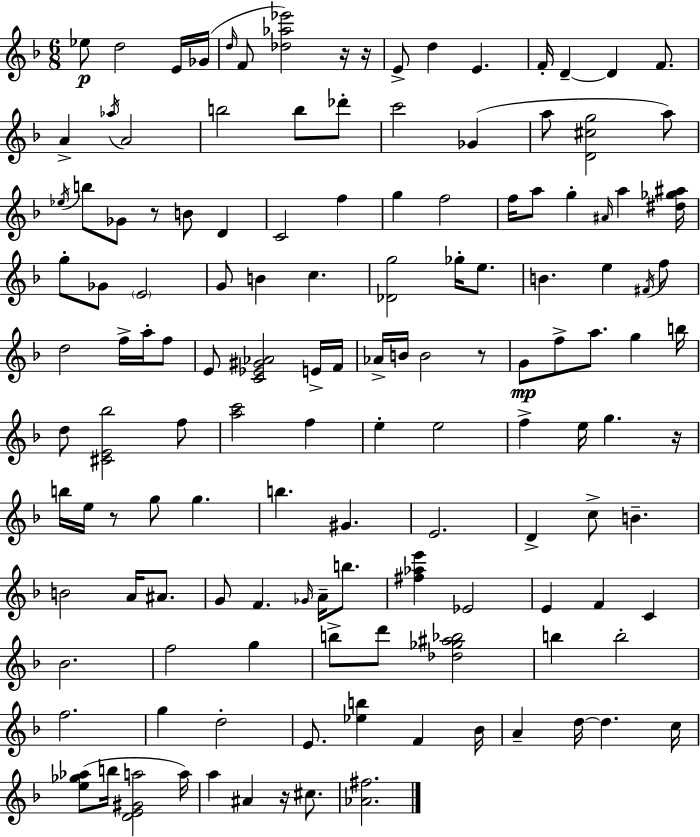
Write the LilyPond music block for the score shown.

{
  \clef treble
  \numericTimeSignature
  \time 6/8
  \key d \minor
  ees''8\p d''2 e'16 ges'16( | \grace { d''16 } f'8 <des'' aes'' ees'''>2) r16 r16 | e'8-> d''4 e'4. | f'16-. d'4--~ d'4 f'8. | \break a'4-> \acciaccatura { aes''16 } a'2 | b''2 b''8 des'''8-. | c'''2 ges'4( | a''8 <d' cis'' g''>2 a''8) | \break \acciaccatura { ees''16 } b''8 ges'8 r8 b'8 d'4 | c'2 f''4 | g''4 f''2 | f''16 a''8 g''4-. \grace { ais'16 } a''4 <dis'' ges'' ais''>16 | \break g''8-. ges'8 \parenthesize e'2 | g'8 b'4 c''4. | <des' g''>2 ges''16-. e''8. | b'4. e''4 \acciaccatura { fis'16 } f''8 | \break d''2 f''16-> a''16-. f''8 | e'8 <c' ees' gis' aes'>2 e'16-> f'16 | aes'16-> b'16 b'2 r8 | g'8\mp f''8-> a''8. g''4 b''16 | \break d''8 <cis' e' bes''>2 f''8 | <a'' c'''>2 f''4 | e''4-. e''2 | f''4-> e''16 g''4. r16 | \break b''16 e''16 r8 g''8 g''4. | b''4. gis'4. | e'2. | d'4-> c''8-> b'4.-- | \break b'2 a'16 ais'8. | g'8 f'4. \grace { ges'16 } a'16-- b''8. | <fis'' aes'' e'''>4 ees'2 | e'4 f'4 c'4 | \break bes'2. | f''2 g''4 | b''8-> d'''8 <des'' ges'' ais'' bes''>2 | b''4 b''2-. | \break f''2. | g''4 d''2-. | e'8. <ees'' b''>4 f'4 bes'16 | a'4-- d''16~ d''4. c''16 | \break <e'' ges'' aes''>8( b''16 <d' e' gis' a''>2 a''16) | a''4 ais'4 r16 cis''8. | <aes' fis''>2. | \bar "|."
}